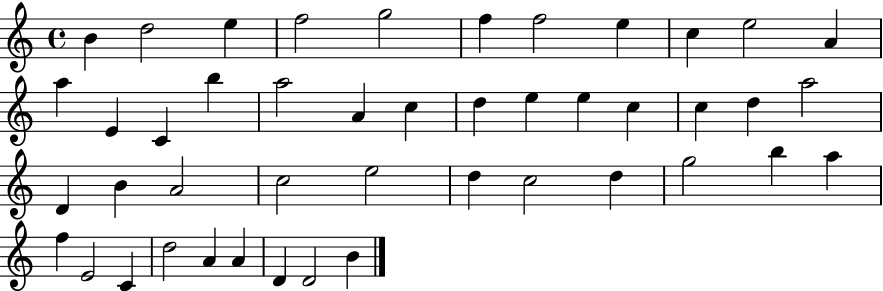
{
  \clef treble
  \time 4/4
  \defaultTimeSignature
  \key c \major
  b'4 d''2 e''4 | f''2 g''2 | f''4 f''2 e''4 | c''4 e''2 a'4 | \break a''4 e'4 c'4 b''4 | a''2 a'4 c''4 | d''4 e''4 e''4 c''4 | c''4 d''4 a''2 | \break d'4 b'4 a'2 | c''2 e''2 | d''4 c''2 d''4 | g''2 b''4 a''4 | \break f''4 e'2 c'4 | d''2 a'4 a'4 | d'4 d'2 b'4 | \bar "|."
}